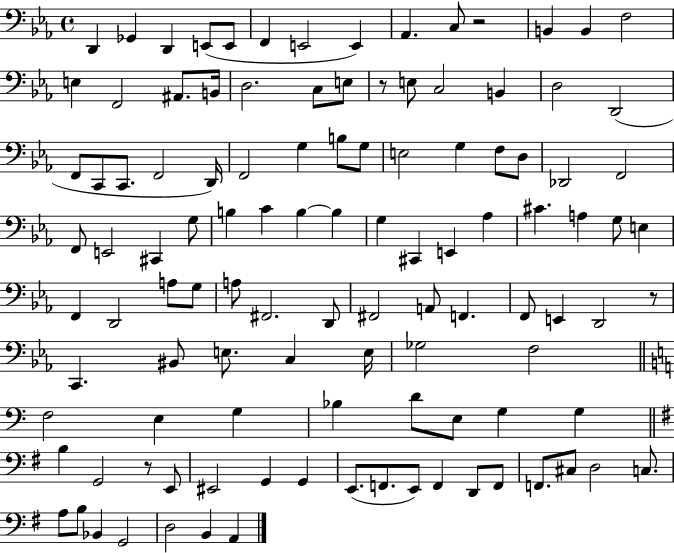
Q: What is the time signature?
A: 4/4